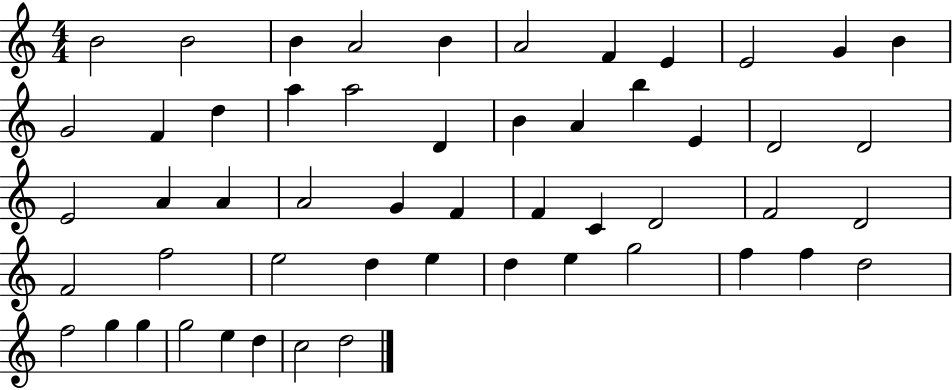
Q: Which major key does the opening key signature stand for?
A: C major